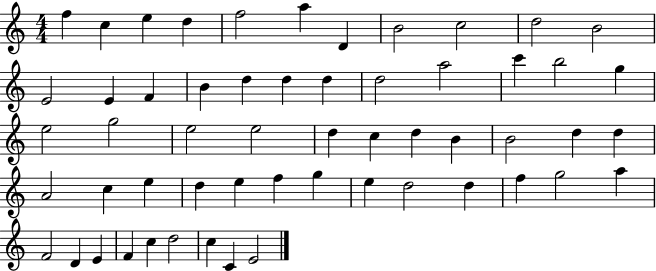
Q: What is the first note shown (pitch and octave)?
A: F5